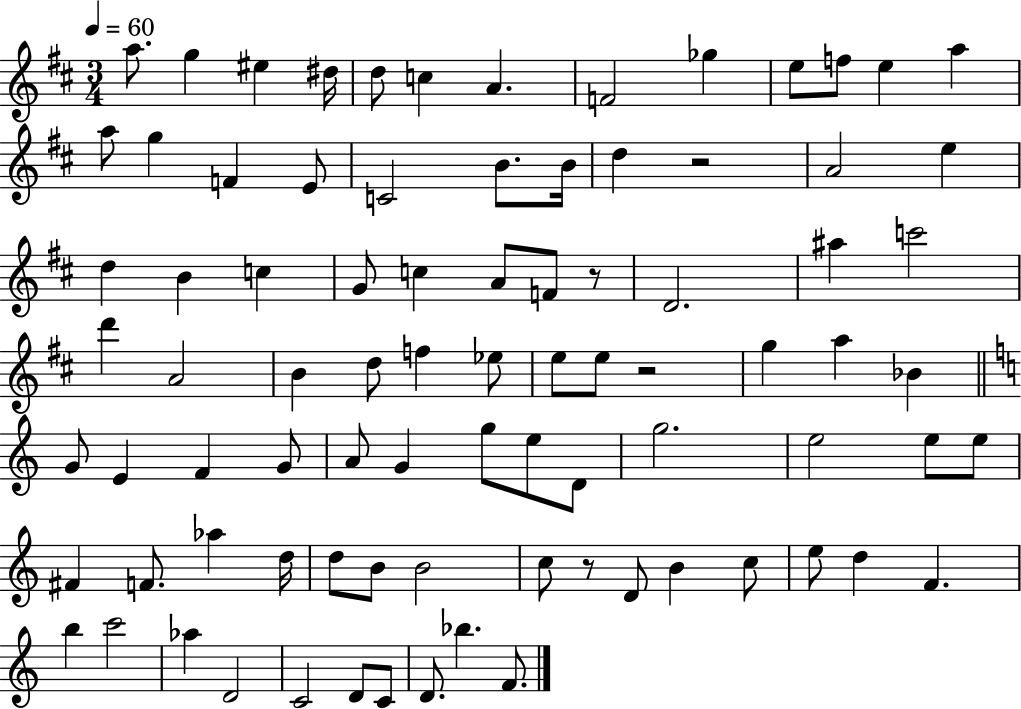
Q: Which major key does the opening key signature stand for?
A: D major